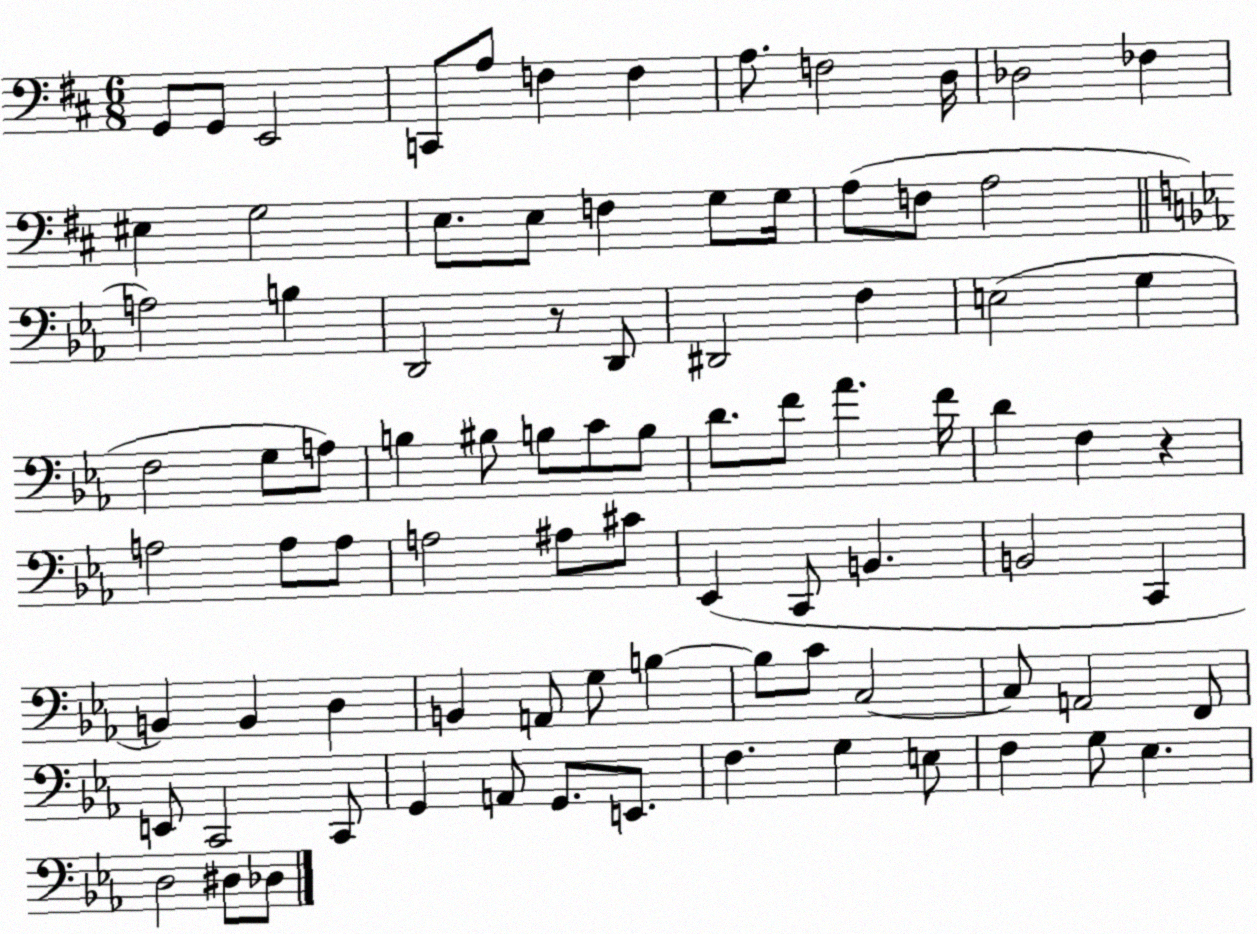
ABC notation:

X:1
T:
M:6/8
L:1/8
K:D clef=bass
G,, G,, E,,4 | =C,, A, =F,2 =F,2 | A,3/2 =F,4 D,/2 | _D,4 _F,2 |
^E,2 G,4 | E,3/2 E, =F,2 G, G,/2 | (A, =F, A,4 ||
K:Eb clef=bass
=A,4) =B,2 | D,,4 z D,, | ^D,,4 F,2 | (=E,4 G,2 |
F,4 G, =A,) | =B,2 ^B, =B, C =B, | D3/2 F A3 F/2 | D2 F,2 z2 |
=A,4 =A, =A, | =A,4 ^A, ^C | (E,,2 C,, =B,,3 | =B,,4 C,,2 |
=B,,2) =B,,2 D,2 | =B,,2 =A,, G, =B,2- | =B, C C,4- | C, =A,,4 F,, |
=E,, C,,4 C,, | G,,2 =A,, G,,3/2 =E,,3/2 | F,3 G,2 =E, | F,2 G, E,3 |
D,4 ^D, _D, |]